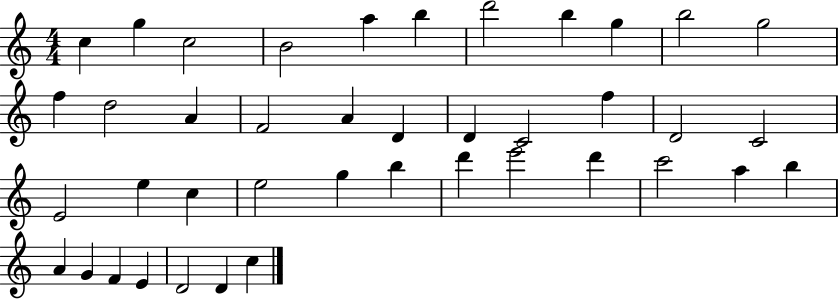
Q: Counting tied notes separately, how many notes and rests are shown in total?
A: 41